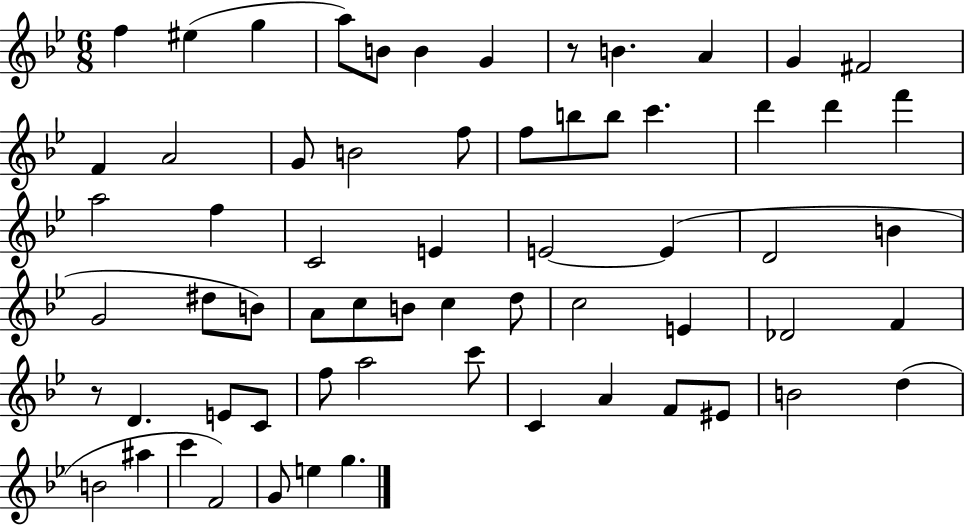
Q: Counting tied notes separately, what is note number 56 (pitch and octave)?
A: B4